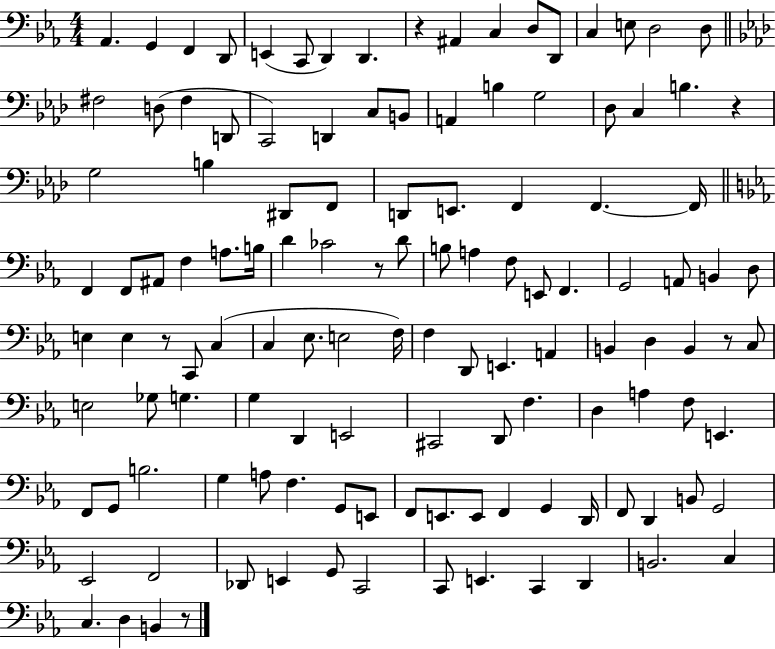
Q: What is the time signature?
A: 4/4